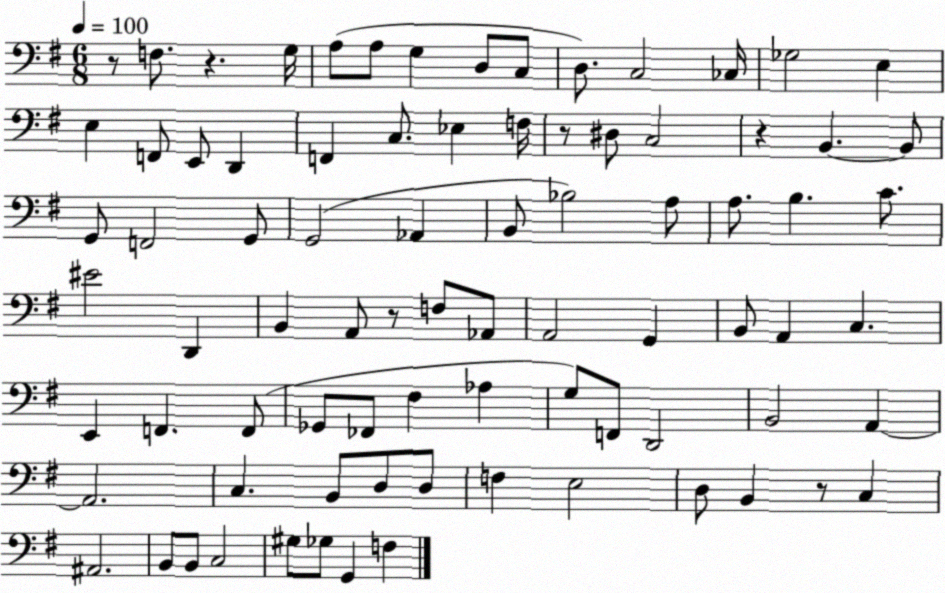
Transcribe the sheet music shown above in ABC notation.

X:1
T:
M:6/8
L:1/8
Q:1/4=100
K:G clef=bass
z =F,3/2 z3 G,/2 | (A, A, G,2 D, C, | D,3/2) C,4 _C,/2 | _G,4 E,2 |
E,2 =F,, E,, D,,2 | =F,,2 C,3/2 _E,2 =F,/2 | z ^D, C,4 | z2 B,,3- B,, |
G,, =F,,4 G,, | (G,,4 _A,,2 | B,, _B,4) A, | A,3/2 B,3 C3/2 |
^E4 D,,2 | B,,2 A,, z =F, _A,, | A,,4 G,,2 | B,, A,,2 C,3 |
E,,2 =F,,3 (=F,, | _G,, _F,, ^F,2 _A,2 | G,) =F,, D,,4 | B,,4 A,,2- |
A,,6 | C,3 B,, D, D, | =F,2 E,4 | D, B,,2 z C,2 |
^A,,6 | B,, B,, C,4 | ^G, _G, =G,,2 =F,2 |]